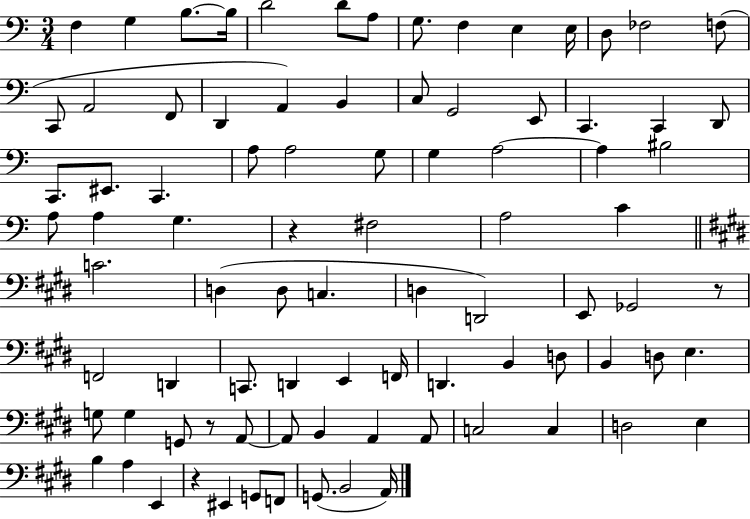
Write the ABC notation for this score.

X:1
T:
M:3/4
L:1/8
K:C clef=bass
F,2 G,2 B,3/2- B,/2 | D4 D A, | G,3/2 F,2 E,2 E,/2 | D, _F,4 (=F, |
C,, A,,4 F,, | D,,2 A,,2) B,,2 | C, G,,4 E,, | C,,3 C,,2 D,, |
C,,3/2 ^E,,3/2 C,,3 | A, A,4 G, | G,2 A,4- | A,2 ^B,4 |
A, A,2 G,3 | z2 ^F,4 | A,4 C2 ||
K:E clef=bass
=C6 | (=D,2 =D, =C,3 | =D,2 =D,,4) | E,, _G,,4 z |
=F,,4 =D,,2 | =C,,3/2 =D,,2 E,,2 =F,,/2 | =D,,3 B,,2 =D, | B,,2 =D, E,3 |
=G, =G,2 =G,, z A,,- | A,, B,,2 A,,2 A,, | =C,4 =C,2 | =D,4 E,2 |
B,2 A,2 E,,2 | z2 ^E,,2 =G,, =F,, | (=G,,3/2 B,,4 A,,/2) |]